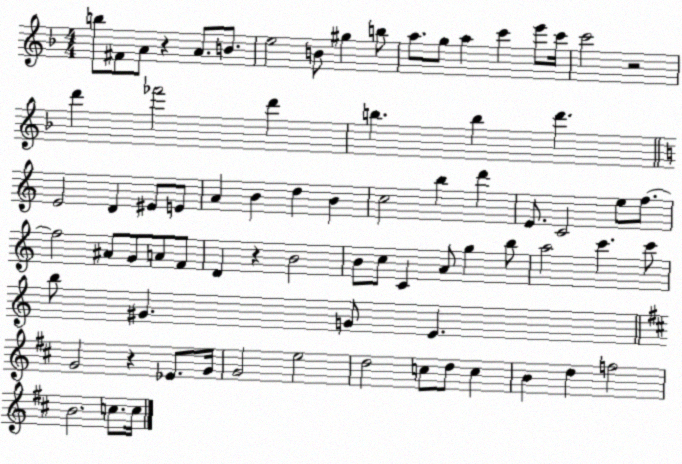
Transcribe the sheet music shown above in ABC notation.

X:1
T:
M:4/4
L:1/8
K:F
=b ^F A z2 A3/2 =B3/2 | e4 =B ^g2 =b | a3/2 g a2 c'2 e' c'/2 | c'4 z4 |
d'2 _f'4 d'2 | =b3 =b2 d'3 ||
K:C
E4 D2 ^E =E | A2 B2 d2 B2 | c4 b2 d'2 | E3/2 C4 e f3/2- |
f4 ^A G =A F | D2 z2 B4 | B c C2 A g2 b | a4 c'3 c' |
b ^G3 =G E3 ||
K:D
G4 z2 _E3/2 G/2 | G4 e4 | d4 =c d =c2 | B2 d2 =f4 |
B6 =c3/2 =c/2 |]